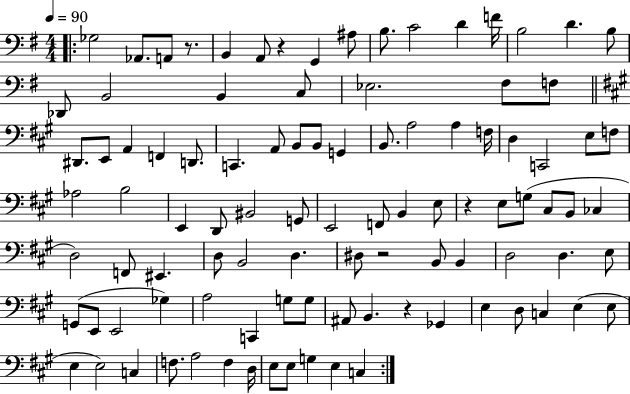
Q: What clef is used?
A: bass